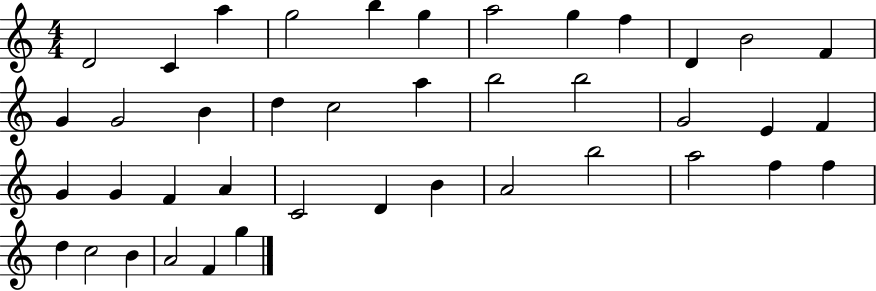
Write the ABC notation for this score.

X:1
T:
M:4/4
L:1/8
K:C
D4 C2 a2 | g4 b2 g2 | a4 g2 f2 | D2 B4 F2 |
G2 G4 B2 | d2 c4 a2 | b4 b4 | G4 E2 F2 |
G2 G2 F2 A2 | C4 D2 B2 | A4 b4 | a4 f2 f2 |
d2 c4 B2 | A4 F2 g2 |]